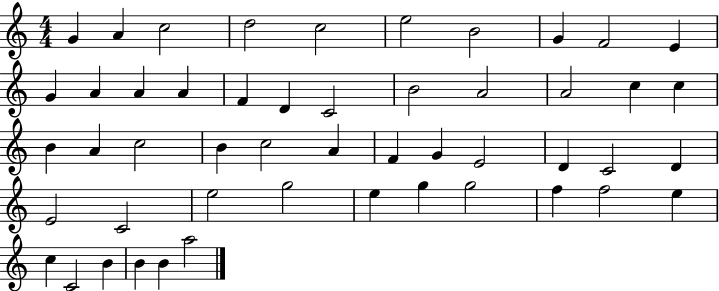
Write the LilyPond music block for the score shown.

{
  \clef treble
  \numericTimeSignature
  \time 4/4
  \key c \major
  g'4 a'4 c''2 | d''2 c''2 | e''2 b'2 | g'4 f'2 e'4 | \break g'4 a'4 a'4 a'4 | f'4 d'4 c'2 | b'2 a'2 | a'2 c''4 c''4 | \break b'4 a'4 c''2 | b'4 c''2 a'4 | f'4 g'4 e'2 | d'4 c'2 d'4 | \break e'2 c'2 | e''2 g''2 | e''4 g''4 g''2 | f''4 f''2 e''4 | \break c''4 c'2 b'4 | b'4 b'4 a''2 | \bar "|."
}